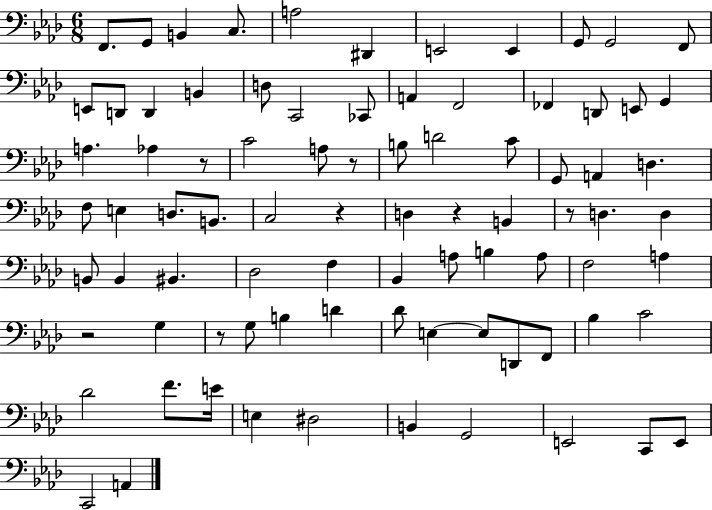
{
  \clef bass
  \numericTimeSignature
  \time 6/8
  \key aes \major
  f,8. g,8 b,4 c8. | a2 dis,4 | e,2 e,4 | g,8 g,2 f,8 | \break e,8 d,8 d,4 b,4 | d8 c,2 ces,8 | a,4 f,2 | fes,4 d,8 e,8 g,4 | \break a4. aes4 r8 | c'2 a8 r8 | b8 d'2 c'8 | g,8 a,4 d4. | \break f8 e4 d8. b,8. | c2 r4 | d4 r4 b,4 | r8 d4. d4 | \break b,8 b,4 bis,4. | des2 f4 | bes,4 a8 b4 a8 | f2 a4 | \break r2 g4 | r8 g8 b4 d'4 | des'8 e4~ e8 d,8 f,8 | bes4 c'2 | \break des'2 f'8. e'16 | e4 dis2 | b,4 g,2 | e,2 c,8 e,8 | \break c,2 a,4 | \bar "|."
}